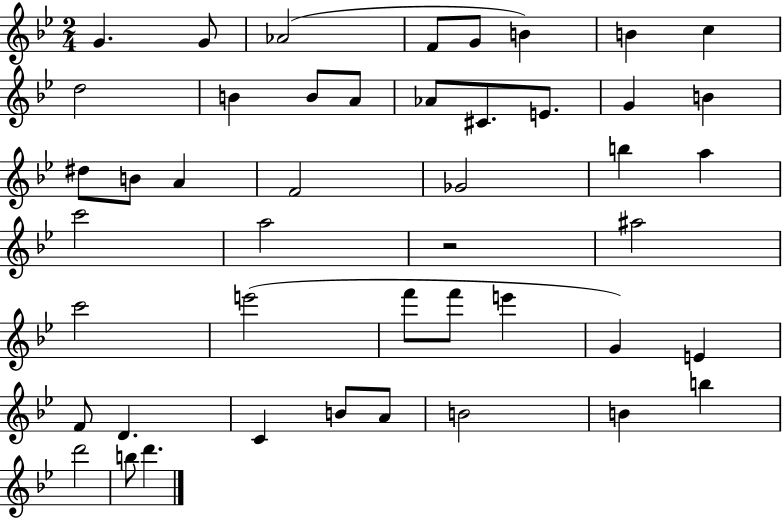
{
  \clef treble
  \numericTimeSignature
  \time 2/4
  \key bes \major
  g'4. g'8 | aes'2( | f'8 g'8 b'4) | b'4 c''4 | \break d''2 | b'4 b'8 a'8 | aes'8 cis'8. e'8. | g'4 b'4 | \break dis''8 b'8 a'4 | f'2 | ges'2 | b''4 a''4 | \break c'''2 | a''2 | r2 | ais''2 | \break c'''2 | e'''2( | f'''8 f'''8 e'''4 | g'4) e'4 | \break f'8 d'4. | c'4 b'8 a'8 | b'2 | b'4 b''4 | \break d'''2 | b''8 d'''4. | \bar "|."
}